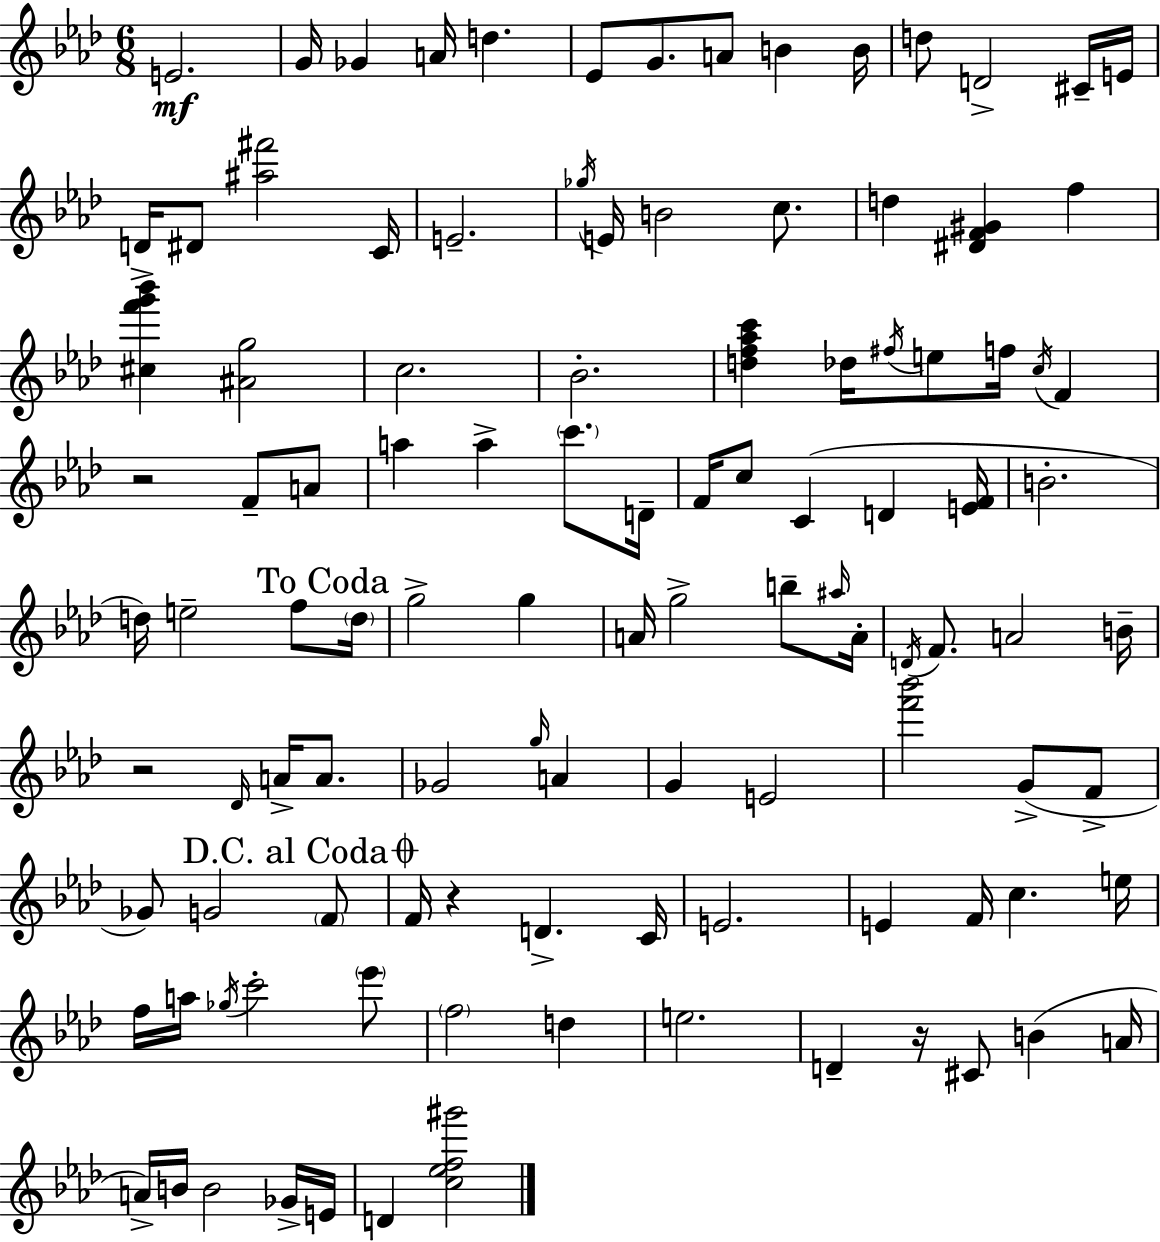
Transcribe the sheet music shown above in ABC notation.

X:1
T:
M:6/8
L:1/8
K:Fm
!mf!=E6 | G/2 _G2 =A/2 =d3 | E G3/2 =A =B2 =B/2 | =d !accent!=D4 !tenuto!^C/2 =E/2 |
!accent!=D/2 ^D [^a^f']4 C/2 | !tenuto!=E6 | {/_g/2} =E/2 =B4 c3/2 | =d2 [^DF^G]2 f2 |
[^cf'g'b']2 [^Ag]4 | c6 | .B6 | [=dfac']2 _d/2 {/^f/2} =e =f/2 {/c/2} =F2 |
z4 !tenuto!F =A | =a2 !accent!=a2 c'3/2 !tenuto!=D/2 | F/2 c (C2 =D2 [=EF]/2 | .=B6 |
=d/2) !tenuto!=e4 f =d/2 "^To Coda"| !accent!g4 g2 | =A/2 !accent!g4 !tenuto!=b {^a/2} .=A/2 | {/=D/2} F3/2 =A4 !tenuto!=B/2 |
z4 {D/2} !accent!=A/2 =A3/2 | _G4 {=g/2} =A2 | G2 =E4 | [f'b']4 (!accent!G !accent!F |
_G) =G4 F "^D.C. al Coda"| !coda!F/2 z2 !accent!=D3 C/2 | =E6 | =E2 F/2 c3 =e/2 |
f/2 =a/2 {/_g/2} .c'4 e' | f4 =d2 | =e6 | !tenuto!=D2 z/2 ^C (=B2 =A/2 |
!accent!=A/2) =B/2 =B4 !accent!_G/2 =E/2 | =D2 [cef^g']4 |]